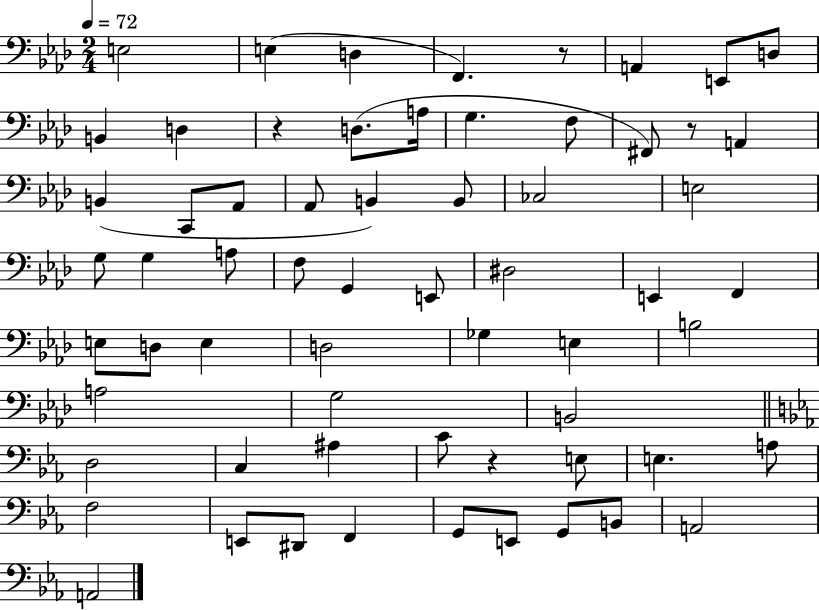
E3/h E3/q D3/q F2/q. R/e A2/q E2/e D3/e B2/q D3/q R/q D3/e. A3/s G3/q. F3/e F#2/e R/e A2/q B2/q C2/e Ab2/e Ab2/e B2/q B2/e Cb3/h E3/h G3/e G3/q A3/e F3/e G2/q E2/e D#3/h E2/q F2/q E3/e D3/e E3/q D3/h Gb3/q E3/q B3/h A3/h G3/h B2/h D3/h C3/q A#3/q C4/e R/q E3/e E3/q. A3/e F3/h E2/e D#2/e F2/q G2/e E2/e G2/e B2/e A2/h A2/h